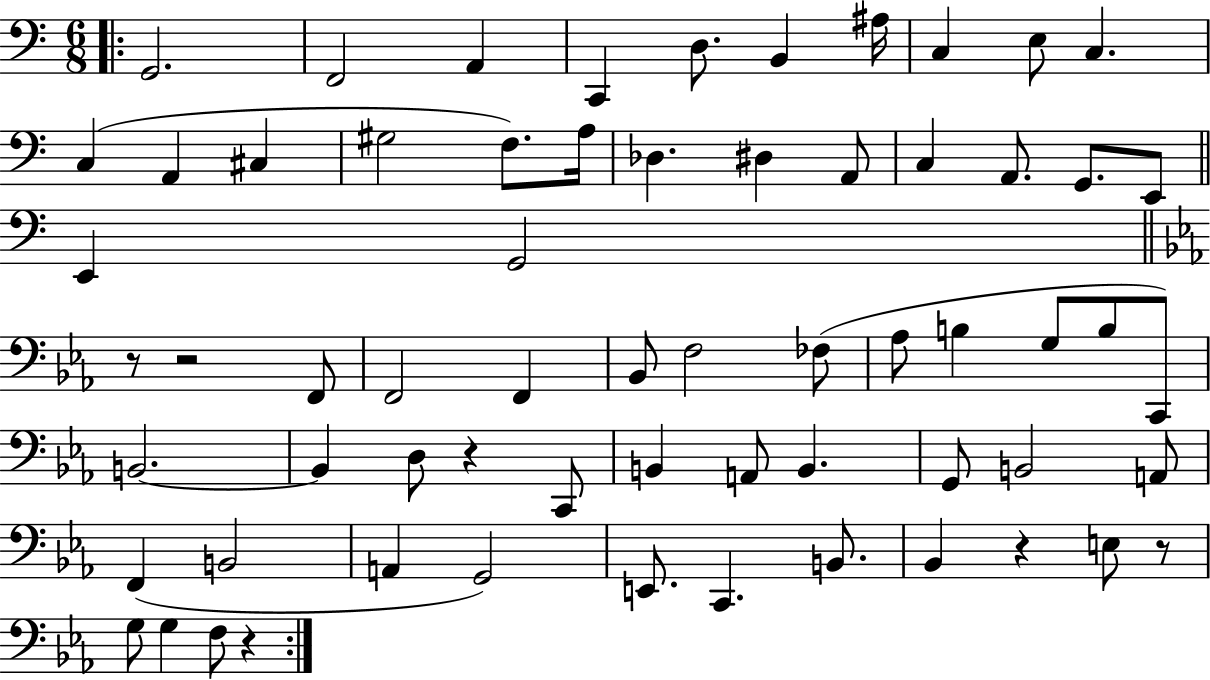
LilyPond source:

{
  \clef bass
  \numericTimeSignature
  \time 6/8
  \key c \major
  \repeat volta 2 { \bar ".|:" g,2. | f,2 a,4 | c,4 d8. b,4 ais16 | c4 e8 c4. | \break c4( a,4 cis4 | gis2 f8.) a16 | des4. dis4 a,8 | c4 a,8. g,8. e,8 | \break \bar "||" \break \key c \major e,4 g,2 | \bar "||" \break \key c \minor r8 r2 f,8 | f,2 f,4 | bes,8 f2 fes8( | aes8 b4 g8 b8 c,8) | \break b,2.~ | b,4 d8 r4 c,8 | b,4 a,8 b,4. | g,8 b,2 a,8 | \break f,4( b,2 | a,4 g,2) | e,8. c,4. b,8. | bes,4 r4 e8 r8 | \break g8 g4 f8 r4 | }
}